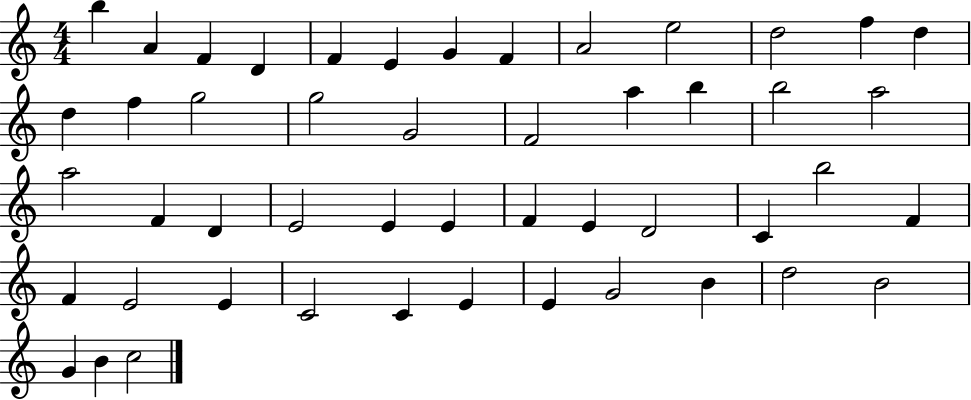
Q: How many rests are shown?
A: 0